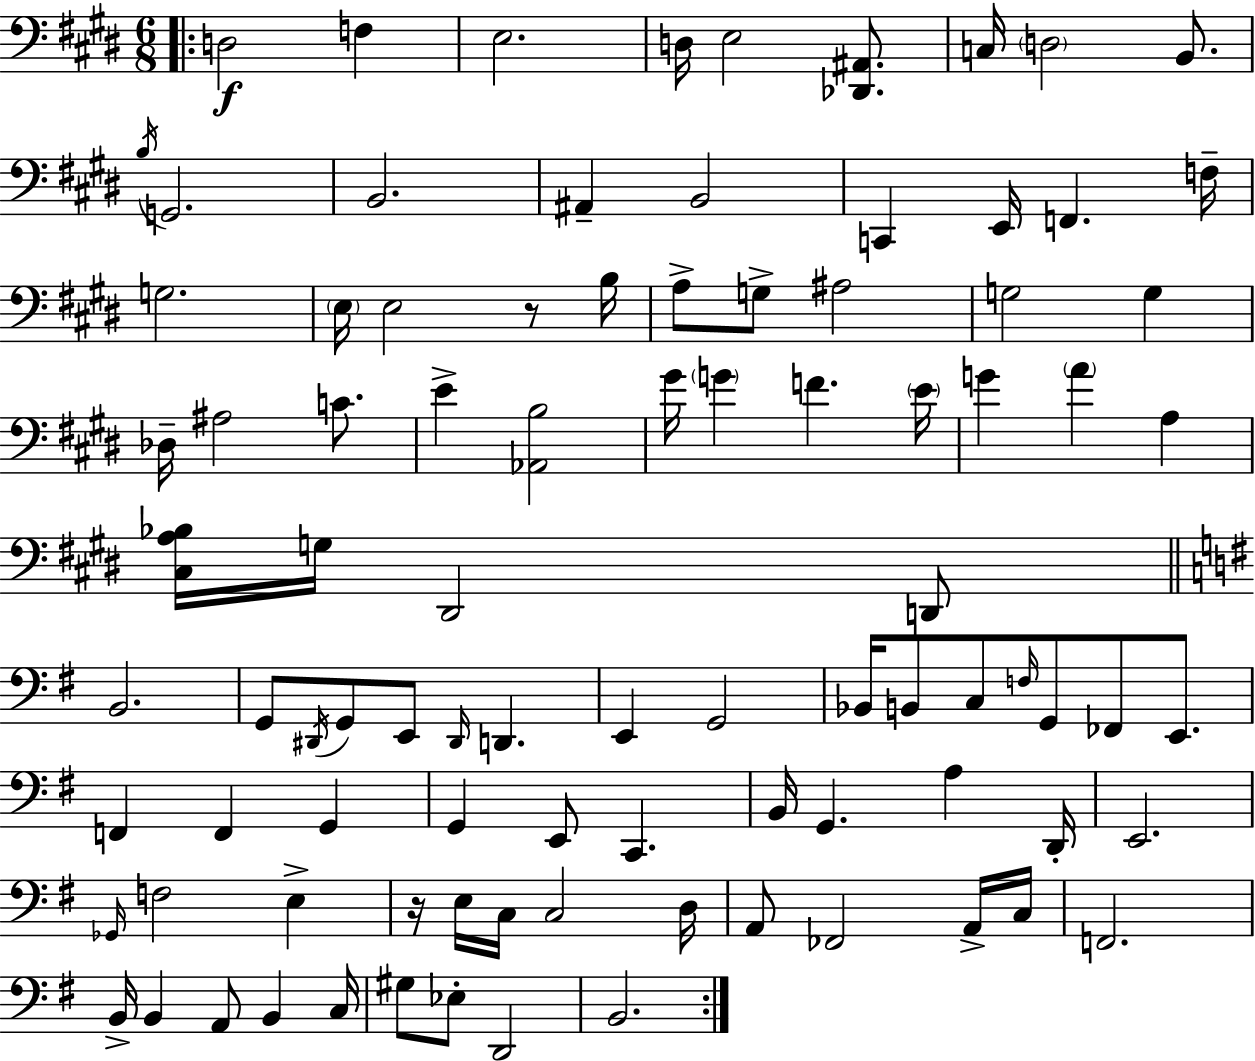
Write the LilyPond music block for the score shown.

{
  \clef bass
  \numericTimeSignature
  \time 6/8
  \key e \major
  \repeat volta 2 { \bar ".|:" d2\f f4 | e2. | d16 e2 <des, ais,>8. | c16 \parenthesize d2 b,8. | \break \acciaccatura { b16 } g,2. | b,2. | ais,4-- b,2 | c,4 e,16 f,4. f16-- | \break g2. | \parenthesize e16 e2 r8 b16 | a8-> g8-> ais2 | g2 g4 | \break des16-- ais2 c'8. | e'4-> <aes, b>2 | gis'16 \parenthesize g'4 f'4. \parenthesize e'16 | g'4 \parenthesize a'4 a4 | \break <cis a bes>16 g16 dis,2 d,8 | \bar "||" \break \key g \major b,2. | g,8 \acciaccatura { dis,16 } g,8 e,8 \grace { dis,16 } d,4. | e,4 g,2 | bes,16 b,8 c8 \grace { f16 } g,8 fes,8 e,8. | \break f,4 f,4 g,4 | g,4 e,8 c,4. | b,16 g,4. a4 d,16-. | e,2. | \break \grace { ges,16 } f2 e4-> | r16 e16 c16 c2 d16 | a,8 fes,2 a,16-> c16 | f,2. | \break b,16-> b,4 a,8 b,4 c16 | gis8 ees8-. d,2 | b,2. | }
}